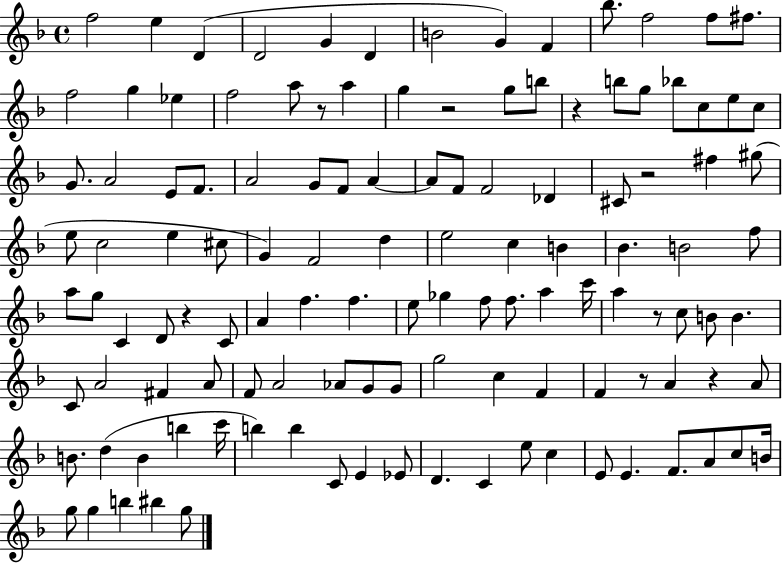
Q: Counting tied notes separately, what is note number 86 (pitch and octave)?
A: F4